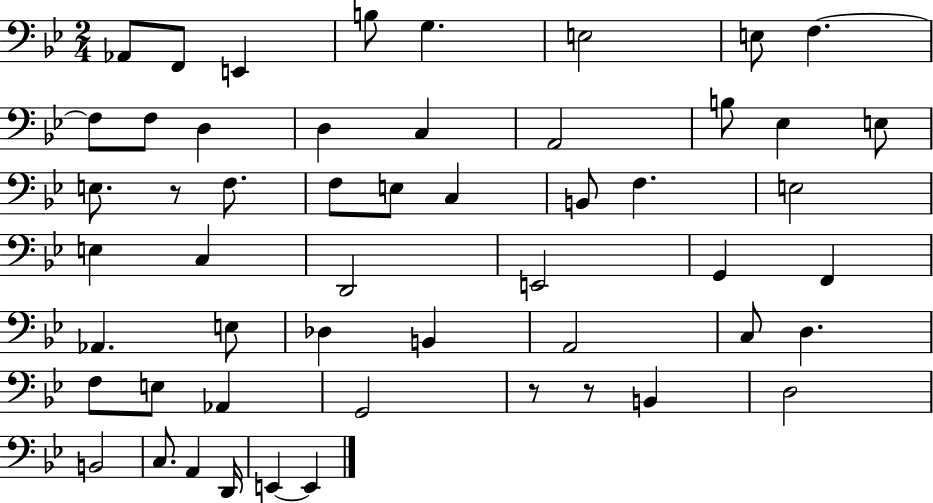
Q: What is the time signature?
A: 2/4